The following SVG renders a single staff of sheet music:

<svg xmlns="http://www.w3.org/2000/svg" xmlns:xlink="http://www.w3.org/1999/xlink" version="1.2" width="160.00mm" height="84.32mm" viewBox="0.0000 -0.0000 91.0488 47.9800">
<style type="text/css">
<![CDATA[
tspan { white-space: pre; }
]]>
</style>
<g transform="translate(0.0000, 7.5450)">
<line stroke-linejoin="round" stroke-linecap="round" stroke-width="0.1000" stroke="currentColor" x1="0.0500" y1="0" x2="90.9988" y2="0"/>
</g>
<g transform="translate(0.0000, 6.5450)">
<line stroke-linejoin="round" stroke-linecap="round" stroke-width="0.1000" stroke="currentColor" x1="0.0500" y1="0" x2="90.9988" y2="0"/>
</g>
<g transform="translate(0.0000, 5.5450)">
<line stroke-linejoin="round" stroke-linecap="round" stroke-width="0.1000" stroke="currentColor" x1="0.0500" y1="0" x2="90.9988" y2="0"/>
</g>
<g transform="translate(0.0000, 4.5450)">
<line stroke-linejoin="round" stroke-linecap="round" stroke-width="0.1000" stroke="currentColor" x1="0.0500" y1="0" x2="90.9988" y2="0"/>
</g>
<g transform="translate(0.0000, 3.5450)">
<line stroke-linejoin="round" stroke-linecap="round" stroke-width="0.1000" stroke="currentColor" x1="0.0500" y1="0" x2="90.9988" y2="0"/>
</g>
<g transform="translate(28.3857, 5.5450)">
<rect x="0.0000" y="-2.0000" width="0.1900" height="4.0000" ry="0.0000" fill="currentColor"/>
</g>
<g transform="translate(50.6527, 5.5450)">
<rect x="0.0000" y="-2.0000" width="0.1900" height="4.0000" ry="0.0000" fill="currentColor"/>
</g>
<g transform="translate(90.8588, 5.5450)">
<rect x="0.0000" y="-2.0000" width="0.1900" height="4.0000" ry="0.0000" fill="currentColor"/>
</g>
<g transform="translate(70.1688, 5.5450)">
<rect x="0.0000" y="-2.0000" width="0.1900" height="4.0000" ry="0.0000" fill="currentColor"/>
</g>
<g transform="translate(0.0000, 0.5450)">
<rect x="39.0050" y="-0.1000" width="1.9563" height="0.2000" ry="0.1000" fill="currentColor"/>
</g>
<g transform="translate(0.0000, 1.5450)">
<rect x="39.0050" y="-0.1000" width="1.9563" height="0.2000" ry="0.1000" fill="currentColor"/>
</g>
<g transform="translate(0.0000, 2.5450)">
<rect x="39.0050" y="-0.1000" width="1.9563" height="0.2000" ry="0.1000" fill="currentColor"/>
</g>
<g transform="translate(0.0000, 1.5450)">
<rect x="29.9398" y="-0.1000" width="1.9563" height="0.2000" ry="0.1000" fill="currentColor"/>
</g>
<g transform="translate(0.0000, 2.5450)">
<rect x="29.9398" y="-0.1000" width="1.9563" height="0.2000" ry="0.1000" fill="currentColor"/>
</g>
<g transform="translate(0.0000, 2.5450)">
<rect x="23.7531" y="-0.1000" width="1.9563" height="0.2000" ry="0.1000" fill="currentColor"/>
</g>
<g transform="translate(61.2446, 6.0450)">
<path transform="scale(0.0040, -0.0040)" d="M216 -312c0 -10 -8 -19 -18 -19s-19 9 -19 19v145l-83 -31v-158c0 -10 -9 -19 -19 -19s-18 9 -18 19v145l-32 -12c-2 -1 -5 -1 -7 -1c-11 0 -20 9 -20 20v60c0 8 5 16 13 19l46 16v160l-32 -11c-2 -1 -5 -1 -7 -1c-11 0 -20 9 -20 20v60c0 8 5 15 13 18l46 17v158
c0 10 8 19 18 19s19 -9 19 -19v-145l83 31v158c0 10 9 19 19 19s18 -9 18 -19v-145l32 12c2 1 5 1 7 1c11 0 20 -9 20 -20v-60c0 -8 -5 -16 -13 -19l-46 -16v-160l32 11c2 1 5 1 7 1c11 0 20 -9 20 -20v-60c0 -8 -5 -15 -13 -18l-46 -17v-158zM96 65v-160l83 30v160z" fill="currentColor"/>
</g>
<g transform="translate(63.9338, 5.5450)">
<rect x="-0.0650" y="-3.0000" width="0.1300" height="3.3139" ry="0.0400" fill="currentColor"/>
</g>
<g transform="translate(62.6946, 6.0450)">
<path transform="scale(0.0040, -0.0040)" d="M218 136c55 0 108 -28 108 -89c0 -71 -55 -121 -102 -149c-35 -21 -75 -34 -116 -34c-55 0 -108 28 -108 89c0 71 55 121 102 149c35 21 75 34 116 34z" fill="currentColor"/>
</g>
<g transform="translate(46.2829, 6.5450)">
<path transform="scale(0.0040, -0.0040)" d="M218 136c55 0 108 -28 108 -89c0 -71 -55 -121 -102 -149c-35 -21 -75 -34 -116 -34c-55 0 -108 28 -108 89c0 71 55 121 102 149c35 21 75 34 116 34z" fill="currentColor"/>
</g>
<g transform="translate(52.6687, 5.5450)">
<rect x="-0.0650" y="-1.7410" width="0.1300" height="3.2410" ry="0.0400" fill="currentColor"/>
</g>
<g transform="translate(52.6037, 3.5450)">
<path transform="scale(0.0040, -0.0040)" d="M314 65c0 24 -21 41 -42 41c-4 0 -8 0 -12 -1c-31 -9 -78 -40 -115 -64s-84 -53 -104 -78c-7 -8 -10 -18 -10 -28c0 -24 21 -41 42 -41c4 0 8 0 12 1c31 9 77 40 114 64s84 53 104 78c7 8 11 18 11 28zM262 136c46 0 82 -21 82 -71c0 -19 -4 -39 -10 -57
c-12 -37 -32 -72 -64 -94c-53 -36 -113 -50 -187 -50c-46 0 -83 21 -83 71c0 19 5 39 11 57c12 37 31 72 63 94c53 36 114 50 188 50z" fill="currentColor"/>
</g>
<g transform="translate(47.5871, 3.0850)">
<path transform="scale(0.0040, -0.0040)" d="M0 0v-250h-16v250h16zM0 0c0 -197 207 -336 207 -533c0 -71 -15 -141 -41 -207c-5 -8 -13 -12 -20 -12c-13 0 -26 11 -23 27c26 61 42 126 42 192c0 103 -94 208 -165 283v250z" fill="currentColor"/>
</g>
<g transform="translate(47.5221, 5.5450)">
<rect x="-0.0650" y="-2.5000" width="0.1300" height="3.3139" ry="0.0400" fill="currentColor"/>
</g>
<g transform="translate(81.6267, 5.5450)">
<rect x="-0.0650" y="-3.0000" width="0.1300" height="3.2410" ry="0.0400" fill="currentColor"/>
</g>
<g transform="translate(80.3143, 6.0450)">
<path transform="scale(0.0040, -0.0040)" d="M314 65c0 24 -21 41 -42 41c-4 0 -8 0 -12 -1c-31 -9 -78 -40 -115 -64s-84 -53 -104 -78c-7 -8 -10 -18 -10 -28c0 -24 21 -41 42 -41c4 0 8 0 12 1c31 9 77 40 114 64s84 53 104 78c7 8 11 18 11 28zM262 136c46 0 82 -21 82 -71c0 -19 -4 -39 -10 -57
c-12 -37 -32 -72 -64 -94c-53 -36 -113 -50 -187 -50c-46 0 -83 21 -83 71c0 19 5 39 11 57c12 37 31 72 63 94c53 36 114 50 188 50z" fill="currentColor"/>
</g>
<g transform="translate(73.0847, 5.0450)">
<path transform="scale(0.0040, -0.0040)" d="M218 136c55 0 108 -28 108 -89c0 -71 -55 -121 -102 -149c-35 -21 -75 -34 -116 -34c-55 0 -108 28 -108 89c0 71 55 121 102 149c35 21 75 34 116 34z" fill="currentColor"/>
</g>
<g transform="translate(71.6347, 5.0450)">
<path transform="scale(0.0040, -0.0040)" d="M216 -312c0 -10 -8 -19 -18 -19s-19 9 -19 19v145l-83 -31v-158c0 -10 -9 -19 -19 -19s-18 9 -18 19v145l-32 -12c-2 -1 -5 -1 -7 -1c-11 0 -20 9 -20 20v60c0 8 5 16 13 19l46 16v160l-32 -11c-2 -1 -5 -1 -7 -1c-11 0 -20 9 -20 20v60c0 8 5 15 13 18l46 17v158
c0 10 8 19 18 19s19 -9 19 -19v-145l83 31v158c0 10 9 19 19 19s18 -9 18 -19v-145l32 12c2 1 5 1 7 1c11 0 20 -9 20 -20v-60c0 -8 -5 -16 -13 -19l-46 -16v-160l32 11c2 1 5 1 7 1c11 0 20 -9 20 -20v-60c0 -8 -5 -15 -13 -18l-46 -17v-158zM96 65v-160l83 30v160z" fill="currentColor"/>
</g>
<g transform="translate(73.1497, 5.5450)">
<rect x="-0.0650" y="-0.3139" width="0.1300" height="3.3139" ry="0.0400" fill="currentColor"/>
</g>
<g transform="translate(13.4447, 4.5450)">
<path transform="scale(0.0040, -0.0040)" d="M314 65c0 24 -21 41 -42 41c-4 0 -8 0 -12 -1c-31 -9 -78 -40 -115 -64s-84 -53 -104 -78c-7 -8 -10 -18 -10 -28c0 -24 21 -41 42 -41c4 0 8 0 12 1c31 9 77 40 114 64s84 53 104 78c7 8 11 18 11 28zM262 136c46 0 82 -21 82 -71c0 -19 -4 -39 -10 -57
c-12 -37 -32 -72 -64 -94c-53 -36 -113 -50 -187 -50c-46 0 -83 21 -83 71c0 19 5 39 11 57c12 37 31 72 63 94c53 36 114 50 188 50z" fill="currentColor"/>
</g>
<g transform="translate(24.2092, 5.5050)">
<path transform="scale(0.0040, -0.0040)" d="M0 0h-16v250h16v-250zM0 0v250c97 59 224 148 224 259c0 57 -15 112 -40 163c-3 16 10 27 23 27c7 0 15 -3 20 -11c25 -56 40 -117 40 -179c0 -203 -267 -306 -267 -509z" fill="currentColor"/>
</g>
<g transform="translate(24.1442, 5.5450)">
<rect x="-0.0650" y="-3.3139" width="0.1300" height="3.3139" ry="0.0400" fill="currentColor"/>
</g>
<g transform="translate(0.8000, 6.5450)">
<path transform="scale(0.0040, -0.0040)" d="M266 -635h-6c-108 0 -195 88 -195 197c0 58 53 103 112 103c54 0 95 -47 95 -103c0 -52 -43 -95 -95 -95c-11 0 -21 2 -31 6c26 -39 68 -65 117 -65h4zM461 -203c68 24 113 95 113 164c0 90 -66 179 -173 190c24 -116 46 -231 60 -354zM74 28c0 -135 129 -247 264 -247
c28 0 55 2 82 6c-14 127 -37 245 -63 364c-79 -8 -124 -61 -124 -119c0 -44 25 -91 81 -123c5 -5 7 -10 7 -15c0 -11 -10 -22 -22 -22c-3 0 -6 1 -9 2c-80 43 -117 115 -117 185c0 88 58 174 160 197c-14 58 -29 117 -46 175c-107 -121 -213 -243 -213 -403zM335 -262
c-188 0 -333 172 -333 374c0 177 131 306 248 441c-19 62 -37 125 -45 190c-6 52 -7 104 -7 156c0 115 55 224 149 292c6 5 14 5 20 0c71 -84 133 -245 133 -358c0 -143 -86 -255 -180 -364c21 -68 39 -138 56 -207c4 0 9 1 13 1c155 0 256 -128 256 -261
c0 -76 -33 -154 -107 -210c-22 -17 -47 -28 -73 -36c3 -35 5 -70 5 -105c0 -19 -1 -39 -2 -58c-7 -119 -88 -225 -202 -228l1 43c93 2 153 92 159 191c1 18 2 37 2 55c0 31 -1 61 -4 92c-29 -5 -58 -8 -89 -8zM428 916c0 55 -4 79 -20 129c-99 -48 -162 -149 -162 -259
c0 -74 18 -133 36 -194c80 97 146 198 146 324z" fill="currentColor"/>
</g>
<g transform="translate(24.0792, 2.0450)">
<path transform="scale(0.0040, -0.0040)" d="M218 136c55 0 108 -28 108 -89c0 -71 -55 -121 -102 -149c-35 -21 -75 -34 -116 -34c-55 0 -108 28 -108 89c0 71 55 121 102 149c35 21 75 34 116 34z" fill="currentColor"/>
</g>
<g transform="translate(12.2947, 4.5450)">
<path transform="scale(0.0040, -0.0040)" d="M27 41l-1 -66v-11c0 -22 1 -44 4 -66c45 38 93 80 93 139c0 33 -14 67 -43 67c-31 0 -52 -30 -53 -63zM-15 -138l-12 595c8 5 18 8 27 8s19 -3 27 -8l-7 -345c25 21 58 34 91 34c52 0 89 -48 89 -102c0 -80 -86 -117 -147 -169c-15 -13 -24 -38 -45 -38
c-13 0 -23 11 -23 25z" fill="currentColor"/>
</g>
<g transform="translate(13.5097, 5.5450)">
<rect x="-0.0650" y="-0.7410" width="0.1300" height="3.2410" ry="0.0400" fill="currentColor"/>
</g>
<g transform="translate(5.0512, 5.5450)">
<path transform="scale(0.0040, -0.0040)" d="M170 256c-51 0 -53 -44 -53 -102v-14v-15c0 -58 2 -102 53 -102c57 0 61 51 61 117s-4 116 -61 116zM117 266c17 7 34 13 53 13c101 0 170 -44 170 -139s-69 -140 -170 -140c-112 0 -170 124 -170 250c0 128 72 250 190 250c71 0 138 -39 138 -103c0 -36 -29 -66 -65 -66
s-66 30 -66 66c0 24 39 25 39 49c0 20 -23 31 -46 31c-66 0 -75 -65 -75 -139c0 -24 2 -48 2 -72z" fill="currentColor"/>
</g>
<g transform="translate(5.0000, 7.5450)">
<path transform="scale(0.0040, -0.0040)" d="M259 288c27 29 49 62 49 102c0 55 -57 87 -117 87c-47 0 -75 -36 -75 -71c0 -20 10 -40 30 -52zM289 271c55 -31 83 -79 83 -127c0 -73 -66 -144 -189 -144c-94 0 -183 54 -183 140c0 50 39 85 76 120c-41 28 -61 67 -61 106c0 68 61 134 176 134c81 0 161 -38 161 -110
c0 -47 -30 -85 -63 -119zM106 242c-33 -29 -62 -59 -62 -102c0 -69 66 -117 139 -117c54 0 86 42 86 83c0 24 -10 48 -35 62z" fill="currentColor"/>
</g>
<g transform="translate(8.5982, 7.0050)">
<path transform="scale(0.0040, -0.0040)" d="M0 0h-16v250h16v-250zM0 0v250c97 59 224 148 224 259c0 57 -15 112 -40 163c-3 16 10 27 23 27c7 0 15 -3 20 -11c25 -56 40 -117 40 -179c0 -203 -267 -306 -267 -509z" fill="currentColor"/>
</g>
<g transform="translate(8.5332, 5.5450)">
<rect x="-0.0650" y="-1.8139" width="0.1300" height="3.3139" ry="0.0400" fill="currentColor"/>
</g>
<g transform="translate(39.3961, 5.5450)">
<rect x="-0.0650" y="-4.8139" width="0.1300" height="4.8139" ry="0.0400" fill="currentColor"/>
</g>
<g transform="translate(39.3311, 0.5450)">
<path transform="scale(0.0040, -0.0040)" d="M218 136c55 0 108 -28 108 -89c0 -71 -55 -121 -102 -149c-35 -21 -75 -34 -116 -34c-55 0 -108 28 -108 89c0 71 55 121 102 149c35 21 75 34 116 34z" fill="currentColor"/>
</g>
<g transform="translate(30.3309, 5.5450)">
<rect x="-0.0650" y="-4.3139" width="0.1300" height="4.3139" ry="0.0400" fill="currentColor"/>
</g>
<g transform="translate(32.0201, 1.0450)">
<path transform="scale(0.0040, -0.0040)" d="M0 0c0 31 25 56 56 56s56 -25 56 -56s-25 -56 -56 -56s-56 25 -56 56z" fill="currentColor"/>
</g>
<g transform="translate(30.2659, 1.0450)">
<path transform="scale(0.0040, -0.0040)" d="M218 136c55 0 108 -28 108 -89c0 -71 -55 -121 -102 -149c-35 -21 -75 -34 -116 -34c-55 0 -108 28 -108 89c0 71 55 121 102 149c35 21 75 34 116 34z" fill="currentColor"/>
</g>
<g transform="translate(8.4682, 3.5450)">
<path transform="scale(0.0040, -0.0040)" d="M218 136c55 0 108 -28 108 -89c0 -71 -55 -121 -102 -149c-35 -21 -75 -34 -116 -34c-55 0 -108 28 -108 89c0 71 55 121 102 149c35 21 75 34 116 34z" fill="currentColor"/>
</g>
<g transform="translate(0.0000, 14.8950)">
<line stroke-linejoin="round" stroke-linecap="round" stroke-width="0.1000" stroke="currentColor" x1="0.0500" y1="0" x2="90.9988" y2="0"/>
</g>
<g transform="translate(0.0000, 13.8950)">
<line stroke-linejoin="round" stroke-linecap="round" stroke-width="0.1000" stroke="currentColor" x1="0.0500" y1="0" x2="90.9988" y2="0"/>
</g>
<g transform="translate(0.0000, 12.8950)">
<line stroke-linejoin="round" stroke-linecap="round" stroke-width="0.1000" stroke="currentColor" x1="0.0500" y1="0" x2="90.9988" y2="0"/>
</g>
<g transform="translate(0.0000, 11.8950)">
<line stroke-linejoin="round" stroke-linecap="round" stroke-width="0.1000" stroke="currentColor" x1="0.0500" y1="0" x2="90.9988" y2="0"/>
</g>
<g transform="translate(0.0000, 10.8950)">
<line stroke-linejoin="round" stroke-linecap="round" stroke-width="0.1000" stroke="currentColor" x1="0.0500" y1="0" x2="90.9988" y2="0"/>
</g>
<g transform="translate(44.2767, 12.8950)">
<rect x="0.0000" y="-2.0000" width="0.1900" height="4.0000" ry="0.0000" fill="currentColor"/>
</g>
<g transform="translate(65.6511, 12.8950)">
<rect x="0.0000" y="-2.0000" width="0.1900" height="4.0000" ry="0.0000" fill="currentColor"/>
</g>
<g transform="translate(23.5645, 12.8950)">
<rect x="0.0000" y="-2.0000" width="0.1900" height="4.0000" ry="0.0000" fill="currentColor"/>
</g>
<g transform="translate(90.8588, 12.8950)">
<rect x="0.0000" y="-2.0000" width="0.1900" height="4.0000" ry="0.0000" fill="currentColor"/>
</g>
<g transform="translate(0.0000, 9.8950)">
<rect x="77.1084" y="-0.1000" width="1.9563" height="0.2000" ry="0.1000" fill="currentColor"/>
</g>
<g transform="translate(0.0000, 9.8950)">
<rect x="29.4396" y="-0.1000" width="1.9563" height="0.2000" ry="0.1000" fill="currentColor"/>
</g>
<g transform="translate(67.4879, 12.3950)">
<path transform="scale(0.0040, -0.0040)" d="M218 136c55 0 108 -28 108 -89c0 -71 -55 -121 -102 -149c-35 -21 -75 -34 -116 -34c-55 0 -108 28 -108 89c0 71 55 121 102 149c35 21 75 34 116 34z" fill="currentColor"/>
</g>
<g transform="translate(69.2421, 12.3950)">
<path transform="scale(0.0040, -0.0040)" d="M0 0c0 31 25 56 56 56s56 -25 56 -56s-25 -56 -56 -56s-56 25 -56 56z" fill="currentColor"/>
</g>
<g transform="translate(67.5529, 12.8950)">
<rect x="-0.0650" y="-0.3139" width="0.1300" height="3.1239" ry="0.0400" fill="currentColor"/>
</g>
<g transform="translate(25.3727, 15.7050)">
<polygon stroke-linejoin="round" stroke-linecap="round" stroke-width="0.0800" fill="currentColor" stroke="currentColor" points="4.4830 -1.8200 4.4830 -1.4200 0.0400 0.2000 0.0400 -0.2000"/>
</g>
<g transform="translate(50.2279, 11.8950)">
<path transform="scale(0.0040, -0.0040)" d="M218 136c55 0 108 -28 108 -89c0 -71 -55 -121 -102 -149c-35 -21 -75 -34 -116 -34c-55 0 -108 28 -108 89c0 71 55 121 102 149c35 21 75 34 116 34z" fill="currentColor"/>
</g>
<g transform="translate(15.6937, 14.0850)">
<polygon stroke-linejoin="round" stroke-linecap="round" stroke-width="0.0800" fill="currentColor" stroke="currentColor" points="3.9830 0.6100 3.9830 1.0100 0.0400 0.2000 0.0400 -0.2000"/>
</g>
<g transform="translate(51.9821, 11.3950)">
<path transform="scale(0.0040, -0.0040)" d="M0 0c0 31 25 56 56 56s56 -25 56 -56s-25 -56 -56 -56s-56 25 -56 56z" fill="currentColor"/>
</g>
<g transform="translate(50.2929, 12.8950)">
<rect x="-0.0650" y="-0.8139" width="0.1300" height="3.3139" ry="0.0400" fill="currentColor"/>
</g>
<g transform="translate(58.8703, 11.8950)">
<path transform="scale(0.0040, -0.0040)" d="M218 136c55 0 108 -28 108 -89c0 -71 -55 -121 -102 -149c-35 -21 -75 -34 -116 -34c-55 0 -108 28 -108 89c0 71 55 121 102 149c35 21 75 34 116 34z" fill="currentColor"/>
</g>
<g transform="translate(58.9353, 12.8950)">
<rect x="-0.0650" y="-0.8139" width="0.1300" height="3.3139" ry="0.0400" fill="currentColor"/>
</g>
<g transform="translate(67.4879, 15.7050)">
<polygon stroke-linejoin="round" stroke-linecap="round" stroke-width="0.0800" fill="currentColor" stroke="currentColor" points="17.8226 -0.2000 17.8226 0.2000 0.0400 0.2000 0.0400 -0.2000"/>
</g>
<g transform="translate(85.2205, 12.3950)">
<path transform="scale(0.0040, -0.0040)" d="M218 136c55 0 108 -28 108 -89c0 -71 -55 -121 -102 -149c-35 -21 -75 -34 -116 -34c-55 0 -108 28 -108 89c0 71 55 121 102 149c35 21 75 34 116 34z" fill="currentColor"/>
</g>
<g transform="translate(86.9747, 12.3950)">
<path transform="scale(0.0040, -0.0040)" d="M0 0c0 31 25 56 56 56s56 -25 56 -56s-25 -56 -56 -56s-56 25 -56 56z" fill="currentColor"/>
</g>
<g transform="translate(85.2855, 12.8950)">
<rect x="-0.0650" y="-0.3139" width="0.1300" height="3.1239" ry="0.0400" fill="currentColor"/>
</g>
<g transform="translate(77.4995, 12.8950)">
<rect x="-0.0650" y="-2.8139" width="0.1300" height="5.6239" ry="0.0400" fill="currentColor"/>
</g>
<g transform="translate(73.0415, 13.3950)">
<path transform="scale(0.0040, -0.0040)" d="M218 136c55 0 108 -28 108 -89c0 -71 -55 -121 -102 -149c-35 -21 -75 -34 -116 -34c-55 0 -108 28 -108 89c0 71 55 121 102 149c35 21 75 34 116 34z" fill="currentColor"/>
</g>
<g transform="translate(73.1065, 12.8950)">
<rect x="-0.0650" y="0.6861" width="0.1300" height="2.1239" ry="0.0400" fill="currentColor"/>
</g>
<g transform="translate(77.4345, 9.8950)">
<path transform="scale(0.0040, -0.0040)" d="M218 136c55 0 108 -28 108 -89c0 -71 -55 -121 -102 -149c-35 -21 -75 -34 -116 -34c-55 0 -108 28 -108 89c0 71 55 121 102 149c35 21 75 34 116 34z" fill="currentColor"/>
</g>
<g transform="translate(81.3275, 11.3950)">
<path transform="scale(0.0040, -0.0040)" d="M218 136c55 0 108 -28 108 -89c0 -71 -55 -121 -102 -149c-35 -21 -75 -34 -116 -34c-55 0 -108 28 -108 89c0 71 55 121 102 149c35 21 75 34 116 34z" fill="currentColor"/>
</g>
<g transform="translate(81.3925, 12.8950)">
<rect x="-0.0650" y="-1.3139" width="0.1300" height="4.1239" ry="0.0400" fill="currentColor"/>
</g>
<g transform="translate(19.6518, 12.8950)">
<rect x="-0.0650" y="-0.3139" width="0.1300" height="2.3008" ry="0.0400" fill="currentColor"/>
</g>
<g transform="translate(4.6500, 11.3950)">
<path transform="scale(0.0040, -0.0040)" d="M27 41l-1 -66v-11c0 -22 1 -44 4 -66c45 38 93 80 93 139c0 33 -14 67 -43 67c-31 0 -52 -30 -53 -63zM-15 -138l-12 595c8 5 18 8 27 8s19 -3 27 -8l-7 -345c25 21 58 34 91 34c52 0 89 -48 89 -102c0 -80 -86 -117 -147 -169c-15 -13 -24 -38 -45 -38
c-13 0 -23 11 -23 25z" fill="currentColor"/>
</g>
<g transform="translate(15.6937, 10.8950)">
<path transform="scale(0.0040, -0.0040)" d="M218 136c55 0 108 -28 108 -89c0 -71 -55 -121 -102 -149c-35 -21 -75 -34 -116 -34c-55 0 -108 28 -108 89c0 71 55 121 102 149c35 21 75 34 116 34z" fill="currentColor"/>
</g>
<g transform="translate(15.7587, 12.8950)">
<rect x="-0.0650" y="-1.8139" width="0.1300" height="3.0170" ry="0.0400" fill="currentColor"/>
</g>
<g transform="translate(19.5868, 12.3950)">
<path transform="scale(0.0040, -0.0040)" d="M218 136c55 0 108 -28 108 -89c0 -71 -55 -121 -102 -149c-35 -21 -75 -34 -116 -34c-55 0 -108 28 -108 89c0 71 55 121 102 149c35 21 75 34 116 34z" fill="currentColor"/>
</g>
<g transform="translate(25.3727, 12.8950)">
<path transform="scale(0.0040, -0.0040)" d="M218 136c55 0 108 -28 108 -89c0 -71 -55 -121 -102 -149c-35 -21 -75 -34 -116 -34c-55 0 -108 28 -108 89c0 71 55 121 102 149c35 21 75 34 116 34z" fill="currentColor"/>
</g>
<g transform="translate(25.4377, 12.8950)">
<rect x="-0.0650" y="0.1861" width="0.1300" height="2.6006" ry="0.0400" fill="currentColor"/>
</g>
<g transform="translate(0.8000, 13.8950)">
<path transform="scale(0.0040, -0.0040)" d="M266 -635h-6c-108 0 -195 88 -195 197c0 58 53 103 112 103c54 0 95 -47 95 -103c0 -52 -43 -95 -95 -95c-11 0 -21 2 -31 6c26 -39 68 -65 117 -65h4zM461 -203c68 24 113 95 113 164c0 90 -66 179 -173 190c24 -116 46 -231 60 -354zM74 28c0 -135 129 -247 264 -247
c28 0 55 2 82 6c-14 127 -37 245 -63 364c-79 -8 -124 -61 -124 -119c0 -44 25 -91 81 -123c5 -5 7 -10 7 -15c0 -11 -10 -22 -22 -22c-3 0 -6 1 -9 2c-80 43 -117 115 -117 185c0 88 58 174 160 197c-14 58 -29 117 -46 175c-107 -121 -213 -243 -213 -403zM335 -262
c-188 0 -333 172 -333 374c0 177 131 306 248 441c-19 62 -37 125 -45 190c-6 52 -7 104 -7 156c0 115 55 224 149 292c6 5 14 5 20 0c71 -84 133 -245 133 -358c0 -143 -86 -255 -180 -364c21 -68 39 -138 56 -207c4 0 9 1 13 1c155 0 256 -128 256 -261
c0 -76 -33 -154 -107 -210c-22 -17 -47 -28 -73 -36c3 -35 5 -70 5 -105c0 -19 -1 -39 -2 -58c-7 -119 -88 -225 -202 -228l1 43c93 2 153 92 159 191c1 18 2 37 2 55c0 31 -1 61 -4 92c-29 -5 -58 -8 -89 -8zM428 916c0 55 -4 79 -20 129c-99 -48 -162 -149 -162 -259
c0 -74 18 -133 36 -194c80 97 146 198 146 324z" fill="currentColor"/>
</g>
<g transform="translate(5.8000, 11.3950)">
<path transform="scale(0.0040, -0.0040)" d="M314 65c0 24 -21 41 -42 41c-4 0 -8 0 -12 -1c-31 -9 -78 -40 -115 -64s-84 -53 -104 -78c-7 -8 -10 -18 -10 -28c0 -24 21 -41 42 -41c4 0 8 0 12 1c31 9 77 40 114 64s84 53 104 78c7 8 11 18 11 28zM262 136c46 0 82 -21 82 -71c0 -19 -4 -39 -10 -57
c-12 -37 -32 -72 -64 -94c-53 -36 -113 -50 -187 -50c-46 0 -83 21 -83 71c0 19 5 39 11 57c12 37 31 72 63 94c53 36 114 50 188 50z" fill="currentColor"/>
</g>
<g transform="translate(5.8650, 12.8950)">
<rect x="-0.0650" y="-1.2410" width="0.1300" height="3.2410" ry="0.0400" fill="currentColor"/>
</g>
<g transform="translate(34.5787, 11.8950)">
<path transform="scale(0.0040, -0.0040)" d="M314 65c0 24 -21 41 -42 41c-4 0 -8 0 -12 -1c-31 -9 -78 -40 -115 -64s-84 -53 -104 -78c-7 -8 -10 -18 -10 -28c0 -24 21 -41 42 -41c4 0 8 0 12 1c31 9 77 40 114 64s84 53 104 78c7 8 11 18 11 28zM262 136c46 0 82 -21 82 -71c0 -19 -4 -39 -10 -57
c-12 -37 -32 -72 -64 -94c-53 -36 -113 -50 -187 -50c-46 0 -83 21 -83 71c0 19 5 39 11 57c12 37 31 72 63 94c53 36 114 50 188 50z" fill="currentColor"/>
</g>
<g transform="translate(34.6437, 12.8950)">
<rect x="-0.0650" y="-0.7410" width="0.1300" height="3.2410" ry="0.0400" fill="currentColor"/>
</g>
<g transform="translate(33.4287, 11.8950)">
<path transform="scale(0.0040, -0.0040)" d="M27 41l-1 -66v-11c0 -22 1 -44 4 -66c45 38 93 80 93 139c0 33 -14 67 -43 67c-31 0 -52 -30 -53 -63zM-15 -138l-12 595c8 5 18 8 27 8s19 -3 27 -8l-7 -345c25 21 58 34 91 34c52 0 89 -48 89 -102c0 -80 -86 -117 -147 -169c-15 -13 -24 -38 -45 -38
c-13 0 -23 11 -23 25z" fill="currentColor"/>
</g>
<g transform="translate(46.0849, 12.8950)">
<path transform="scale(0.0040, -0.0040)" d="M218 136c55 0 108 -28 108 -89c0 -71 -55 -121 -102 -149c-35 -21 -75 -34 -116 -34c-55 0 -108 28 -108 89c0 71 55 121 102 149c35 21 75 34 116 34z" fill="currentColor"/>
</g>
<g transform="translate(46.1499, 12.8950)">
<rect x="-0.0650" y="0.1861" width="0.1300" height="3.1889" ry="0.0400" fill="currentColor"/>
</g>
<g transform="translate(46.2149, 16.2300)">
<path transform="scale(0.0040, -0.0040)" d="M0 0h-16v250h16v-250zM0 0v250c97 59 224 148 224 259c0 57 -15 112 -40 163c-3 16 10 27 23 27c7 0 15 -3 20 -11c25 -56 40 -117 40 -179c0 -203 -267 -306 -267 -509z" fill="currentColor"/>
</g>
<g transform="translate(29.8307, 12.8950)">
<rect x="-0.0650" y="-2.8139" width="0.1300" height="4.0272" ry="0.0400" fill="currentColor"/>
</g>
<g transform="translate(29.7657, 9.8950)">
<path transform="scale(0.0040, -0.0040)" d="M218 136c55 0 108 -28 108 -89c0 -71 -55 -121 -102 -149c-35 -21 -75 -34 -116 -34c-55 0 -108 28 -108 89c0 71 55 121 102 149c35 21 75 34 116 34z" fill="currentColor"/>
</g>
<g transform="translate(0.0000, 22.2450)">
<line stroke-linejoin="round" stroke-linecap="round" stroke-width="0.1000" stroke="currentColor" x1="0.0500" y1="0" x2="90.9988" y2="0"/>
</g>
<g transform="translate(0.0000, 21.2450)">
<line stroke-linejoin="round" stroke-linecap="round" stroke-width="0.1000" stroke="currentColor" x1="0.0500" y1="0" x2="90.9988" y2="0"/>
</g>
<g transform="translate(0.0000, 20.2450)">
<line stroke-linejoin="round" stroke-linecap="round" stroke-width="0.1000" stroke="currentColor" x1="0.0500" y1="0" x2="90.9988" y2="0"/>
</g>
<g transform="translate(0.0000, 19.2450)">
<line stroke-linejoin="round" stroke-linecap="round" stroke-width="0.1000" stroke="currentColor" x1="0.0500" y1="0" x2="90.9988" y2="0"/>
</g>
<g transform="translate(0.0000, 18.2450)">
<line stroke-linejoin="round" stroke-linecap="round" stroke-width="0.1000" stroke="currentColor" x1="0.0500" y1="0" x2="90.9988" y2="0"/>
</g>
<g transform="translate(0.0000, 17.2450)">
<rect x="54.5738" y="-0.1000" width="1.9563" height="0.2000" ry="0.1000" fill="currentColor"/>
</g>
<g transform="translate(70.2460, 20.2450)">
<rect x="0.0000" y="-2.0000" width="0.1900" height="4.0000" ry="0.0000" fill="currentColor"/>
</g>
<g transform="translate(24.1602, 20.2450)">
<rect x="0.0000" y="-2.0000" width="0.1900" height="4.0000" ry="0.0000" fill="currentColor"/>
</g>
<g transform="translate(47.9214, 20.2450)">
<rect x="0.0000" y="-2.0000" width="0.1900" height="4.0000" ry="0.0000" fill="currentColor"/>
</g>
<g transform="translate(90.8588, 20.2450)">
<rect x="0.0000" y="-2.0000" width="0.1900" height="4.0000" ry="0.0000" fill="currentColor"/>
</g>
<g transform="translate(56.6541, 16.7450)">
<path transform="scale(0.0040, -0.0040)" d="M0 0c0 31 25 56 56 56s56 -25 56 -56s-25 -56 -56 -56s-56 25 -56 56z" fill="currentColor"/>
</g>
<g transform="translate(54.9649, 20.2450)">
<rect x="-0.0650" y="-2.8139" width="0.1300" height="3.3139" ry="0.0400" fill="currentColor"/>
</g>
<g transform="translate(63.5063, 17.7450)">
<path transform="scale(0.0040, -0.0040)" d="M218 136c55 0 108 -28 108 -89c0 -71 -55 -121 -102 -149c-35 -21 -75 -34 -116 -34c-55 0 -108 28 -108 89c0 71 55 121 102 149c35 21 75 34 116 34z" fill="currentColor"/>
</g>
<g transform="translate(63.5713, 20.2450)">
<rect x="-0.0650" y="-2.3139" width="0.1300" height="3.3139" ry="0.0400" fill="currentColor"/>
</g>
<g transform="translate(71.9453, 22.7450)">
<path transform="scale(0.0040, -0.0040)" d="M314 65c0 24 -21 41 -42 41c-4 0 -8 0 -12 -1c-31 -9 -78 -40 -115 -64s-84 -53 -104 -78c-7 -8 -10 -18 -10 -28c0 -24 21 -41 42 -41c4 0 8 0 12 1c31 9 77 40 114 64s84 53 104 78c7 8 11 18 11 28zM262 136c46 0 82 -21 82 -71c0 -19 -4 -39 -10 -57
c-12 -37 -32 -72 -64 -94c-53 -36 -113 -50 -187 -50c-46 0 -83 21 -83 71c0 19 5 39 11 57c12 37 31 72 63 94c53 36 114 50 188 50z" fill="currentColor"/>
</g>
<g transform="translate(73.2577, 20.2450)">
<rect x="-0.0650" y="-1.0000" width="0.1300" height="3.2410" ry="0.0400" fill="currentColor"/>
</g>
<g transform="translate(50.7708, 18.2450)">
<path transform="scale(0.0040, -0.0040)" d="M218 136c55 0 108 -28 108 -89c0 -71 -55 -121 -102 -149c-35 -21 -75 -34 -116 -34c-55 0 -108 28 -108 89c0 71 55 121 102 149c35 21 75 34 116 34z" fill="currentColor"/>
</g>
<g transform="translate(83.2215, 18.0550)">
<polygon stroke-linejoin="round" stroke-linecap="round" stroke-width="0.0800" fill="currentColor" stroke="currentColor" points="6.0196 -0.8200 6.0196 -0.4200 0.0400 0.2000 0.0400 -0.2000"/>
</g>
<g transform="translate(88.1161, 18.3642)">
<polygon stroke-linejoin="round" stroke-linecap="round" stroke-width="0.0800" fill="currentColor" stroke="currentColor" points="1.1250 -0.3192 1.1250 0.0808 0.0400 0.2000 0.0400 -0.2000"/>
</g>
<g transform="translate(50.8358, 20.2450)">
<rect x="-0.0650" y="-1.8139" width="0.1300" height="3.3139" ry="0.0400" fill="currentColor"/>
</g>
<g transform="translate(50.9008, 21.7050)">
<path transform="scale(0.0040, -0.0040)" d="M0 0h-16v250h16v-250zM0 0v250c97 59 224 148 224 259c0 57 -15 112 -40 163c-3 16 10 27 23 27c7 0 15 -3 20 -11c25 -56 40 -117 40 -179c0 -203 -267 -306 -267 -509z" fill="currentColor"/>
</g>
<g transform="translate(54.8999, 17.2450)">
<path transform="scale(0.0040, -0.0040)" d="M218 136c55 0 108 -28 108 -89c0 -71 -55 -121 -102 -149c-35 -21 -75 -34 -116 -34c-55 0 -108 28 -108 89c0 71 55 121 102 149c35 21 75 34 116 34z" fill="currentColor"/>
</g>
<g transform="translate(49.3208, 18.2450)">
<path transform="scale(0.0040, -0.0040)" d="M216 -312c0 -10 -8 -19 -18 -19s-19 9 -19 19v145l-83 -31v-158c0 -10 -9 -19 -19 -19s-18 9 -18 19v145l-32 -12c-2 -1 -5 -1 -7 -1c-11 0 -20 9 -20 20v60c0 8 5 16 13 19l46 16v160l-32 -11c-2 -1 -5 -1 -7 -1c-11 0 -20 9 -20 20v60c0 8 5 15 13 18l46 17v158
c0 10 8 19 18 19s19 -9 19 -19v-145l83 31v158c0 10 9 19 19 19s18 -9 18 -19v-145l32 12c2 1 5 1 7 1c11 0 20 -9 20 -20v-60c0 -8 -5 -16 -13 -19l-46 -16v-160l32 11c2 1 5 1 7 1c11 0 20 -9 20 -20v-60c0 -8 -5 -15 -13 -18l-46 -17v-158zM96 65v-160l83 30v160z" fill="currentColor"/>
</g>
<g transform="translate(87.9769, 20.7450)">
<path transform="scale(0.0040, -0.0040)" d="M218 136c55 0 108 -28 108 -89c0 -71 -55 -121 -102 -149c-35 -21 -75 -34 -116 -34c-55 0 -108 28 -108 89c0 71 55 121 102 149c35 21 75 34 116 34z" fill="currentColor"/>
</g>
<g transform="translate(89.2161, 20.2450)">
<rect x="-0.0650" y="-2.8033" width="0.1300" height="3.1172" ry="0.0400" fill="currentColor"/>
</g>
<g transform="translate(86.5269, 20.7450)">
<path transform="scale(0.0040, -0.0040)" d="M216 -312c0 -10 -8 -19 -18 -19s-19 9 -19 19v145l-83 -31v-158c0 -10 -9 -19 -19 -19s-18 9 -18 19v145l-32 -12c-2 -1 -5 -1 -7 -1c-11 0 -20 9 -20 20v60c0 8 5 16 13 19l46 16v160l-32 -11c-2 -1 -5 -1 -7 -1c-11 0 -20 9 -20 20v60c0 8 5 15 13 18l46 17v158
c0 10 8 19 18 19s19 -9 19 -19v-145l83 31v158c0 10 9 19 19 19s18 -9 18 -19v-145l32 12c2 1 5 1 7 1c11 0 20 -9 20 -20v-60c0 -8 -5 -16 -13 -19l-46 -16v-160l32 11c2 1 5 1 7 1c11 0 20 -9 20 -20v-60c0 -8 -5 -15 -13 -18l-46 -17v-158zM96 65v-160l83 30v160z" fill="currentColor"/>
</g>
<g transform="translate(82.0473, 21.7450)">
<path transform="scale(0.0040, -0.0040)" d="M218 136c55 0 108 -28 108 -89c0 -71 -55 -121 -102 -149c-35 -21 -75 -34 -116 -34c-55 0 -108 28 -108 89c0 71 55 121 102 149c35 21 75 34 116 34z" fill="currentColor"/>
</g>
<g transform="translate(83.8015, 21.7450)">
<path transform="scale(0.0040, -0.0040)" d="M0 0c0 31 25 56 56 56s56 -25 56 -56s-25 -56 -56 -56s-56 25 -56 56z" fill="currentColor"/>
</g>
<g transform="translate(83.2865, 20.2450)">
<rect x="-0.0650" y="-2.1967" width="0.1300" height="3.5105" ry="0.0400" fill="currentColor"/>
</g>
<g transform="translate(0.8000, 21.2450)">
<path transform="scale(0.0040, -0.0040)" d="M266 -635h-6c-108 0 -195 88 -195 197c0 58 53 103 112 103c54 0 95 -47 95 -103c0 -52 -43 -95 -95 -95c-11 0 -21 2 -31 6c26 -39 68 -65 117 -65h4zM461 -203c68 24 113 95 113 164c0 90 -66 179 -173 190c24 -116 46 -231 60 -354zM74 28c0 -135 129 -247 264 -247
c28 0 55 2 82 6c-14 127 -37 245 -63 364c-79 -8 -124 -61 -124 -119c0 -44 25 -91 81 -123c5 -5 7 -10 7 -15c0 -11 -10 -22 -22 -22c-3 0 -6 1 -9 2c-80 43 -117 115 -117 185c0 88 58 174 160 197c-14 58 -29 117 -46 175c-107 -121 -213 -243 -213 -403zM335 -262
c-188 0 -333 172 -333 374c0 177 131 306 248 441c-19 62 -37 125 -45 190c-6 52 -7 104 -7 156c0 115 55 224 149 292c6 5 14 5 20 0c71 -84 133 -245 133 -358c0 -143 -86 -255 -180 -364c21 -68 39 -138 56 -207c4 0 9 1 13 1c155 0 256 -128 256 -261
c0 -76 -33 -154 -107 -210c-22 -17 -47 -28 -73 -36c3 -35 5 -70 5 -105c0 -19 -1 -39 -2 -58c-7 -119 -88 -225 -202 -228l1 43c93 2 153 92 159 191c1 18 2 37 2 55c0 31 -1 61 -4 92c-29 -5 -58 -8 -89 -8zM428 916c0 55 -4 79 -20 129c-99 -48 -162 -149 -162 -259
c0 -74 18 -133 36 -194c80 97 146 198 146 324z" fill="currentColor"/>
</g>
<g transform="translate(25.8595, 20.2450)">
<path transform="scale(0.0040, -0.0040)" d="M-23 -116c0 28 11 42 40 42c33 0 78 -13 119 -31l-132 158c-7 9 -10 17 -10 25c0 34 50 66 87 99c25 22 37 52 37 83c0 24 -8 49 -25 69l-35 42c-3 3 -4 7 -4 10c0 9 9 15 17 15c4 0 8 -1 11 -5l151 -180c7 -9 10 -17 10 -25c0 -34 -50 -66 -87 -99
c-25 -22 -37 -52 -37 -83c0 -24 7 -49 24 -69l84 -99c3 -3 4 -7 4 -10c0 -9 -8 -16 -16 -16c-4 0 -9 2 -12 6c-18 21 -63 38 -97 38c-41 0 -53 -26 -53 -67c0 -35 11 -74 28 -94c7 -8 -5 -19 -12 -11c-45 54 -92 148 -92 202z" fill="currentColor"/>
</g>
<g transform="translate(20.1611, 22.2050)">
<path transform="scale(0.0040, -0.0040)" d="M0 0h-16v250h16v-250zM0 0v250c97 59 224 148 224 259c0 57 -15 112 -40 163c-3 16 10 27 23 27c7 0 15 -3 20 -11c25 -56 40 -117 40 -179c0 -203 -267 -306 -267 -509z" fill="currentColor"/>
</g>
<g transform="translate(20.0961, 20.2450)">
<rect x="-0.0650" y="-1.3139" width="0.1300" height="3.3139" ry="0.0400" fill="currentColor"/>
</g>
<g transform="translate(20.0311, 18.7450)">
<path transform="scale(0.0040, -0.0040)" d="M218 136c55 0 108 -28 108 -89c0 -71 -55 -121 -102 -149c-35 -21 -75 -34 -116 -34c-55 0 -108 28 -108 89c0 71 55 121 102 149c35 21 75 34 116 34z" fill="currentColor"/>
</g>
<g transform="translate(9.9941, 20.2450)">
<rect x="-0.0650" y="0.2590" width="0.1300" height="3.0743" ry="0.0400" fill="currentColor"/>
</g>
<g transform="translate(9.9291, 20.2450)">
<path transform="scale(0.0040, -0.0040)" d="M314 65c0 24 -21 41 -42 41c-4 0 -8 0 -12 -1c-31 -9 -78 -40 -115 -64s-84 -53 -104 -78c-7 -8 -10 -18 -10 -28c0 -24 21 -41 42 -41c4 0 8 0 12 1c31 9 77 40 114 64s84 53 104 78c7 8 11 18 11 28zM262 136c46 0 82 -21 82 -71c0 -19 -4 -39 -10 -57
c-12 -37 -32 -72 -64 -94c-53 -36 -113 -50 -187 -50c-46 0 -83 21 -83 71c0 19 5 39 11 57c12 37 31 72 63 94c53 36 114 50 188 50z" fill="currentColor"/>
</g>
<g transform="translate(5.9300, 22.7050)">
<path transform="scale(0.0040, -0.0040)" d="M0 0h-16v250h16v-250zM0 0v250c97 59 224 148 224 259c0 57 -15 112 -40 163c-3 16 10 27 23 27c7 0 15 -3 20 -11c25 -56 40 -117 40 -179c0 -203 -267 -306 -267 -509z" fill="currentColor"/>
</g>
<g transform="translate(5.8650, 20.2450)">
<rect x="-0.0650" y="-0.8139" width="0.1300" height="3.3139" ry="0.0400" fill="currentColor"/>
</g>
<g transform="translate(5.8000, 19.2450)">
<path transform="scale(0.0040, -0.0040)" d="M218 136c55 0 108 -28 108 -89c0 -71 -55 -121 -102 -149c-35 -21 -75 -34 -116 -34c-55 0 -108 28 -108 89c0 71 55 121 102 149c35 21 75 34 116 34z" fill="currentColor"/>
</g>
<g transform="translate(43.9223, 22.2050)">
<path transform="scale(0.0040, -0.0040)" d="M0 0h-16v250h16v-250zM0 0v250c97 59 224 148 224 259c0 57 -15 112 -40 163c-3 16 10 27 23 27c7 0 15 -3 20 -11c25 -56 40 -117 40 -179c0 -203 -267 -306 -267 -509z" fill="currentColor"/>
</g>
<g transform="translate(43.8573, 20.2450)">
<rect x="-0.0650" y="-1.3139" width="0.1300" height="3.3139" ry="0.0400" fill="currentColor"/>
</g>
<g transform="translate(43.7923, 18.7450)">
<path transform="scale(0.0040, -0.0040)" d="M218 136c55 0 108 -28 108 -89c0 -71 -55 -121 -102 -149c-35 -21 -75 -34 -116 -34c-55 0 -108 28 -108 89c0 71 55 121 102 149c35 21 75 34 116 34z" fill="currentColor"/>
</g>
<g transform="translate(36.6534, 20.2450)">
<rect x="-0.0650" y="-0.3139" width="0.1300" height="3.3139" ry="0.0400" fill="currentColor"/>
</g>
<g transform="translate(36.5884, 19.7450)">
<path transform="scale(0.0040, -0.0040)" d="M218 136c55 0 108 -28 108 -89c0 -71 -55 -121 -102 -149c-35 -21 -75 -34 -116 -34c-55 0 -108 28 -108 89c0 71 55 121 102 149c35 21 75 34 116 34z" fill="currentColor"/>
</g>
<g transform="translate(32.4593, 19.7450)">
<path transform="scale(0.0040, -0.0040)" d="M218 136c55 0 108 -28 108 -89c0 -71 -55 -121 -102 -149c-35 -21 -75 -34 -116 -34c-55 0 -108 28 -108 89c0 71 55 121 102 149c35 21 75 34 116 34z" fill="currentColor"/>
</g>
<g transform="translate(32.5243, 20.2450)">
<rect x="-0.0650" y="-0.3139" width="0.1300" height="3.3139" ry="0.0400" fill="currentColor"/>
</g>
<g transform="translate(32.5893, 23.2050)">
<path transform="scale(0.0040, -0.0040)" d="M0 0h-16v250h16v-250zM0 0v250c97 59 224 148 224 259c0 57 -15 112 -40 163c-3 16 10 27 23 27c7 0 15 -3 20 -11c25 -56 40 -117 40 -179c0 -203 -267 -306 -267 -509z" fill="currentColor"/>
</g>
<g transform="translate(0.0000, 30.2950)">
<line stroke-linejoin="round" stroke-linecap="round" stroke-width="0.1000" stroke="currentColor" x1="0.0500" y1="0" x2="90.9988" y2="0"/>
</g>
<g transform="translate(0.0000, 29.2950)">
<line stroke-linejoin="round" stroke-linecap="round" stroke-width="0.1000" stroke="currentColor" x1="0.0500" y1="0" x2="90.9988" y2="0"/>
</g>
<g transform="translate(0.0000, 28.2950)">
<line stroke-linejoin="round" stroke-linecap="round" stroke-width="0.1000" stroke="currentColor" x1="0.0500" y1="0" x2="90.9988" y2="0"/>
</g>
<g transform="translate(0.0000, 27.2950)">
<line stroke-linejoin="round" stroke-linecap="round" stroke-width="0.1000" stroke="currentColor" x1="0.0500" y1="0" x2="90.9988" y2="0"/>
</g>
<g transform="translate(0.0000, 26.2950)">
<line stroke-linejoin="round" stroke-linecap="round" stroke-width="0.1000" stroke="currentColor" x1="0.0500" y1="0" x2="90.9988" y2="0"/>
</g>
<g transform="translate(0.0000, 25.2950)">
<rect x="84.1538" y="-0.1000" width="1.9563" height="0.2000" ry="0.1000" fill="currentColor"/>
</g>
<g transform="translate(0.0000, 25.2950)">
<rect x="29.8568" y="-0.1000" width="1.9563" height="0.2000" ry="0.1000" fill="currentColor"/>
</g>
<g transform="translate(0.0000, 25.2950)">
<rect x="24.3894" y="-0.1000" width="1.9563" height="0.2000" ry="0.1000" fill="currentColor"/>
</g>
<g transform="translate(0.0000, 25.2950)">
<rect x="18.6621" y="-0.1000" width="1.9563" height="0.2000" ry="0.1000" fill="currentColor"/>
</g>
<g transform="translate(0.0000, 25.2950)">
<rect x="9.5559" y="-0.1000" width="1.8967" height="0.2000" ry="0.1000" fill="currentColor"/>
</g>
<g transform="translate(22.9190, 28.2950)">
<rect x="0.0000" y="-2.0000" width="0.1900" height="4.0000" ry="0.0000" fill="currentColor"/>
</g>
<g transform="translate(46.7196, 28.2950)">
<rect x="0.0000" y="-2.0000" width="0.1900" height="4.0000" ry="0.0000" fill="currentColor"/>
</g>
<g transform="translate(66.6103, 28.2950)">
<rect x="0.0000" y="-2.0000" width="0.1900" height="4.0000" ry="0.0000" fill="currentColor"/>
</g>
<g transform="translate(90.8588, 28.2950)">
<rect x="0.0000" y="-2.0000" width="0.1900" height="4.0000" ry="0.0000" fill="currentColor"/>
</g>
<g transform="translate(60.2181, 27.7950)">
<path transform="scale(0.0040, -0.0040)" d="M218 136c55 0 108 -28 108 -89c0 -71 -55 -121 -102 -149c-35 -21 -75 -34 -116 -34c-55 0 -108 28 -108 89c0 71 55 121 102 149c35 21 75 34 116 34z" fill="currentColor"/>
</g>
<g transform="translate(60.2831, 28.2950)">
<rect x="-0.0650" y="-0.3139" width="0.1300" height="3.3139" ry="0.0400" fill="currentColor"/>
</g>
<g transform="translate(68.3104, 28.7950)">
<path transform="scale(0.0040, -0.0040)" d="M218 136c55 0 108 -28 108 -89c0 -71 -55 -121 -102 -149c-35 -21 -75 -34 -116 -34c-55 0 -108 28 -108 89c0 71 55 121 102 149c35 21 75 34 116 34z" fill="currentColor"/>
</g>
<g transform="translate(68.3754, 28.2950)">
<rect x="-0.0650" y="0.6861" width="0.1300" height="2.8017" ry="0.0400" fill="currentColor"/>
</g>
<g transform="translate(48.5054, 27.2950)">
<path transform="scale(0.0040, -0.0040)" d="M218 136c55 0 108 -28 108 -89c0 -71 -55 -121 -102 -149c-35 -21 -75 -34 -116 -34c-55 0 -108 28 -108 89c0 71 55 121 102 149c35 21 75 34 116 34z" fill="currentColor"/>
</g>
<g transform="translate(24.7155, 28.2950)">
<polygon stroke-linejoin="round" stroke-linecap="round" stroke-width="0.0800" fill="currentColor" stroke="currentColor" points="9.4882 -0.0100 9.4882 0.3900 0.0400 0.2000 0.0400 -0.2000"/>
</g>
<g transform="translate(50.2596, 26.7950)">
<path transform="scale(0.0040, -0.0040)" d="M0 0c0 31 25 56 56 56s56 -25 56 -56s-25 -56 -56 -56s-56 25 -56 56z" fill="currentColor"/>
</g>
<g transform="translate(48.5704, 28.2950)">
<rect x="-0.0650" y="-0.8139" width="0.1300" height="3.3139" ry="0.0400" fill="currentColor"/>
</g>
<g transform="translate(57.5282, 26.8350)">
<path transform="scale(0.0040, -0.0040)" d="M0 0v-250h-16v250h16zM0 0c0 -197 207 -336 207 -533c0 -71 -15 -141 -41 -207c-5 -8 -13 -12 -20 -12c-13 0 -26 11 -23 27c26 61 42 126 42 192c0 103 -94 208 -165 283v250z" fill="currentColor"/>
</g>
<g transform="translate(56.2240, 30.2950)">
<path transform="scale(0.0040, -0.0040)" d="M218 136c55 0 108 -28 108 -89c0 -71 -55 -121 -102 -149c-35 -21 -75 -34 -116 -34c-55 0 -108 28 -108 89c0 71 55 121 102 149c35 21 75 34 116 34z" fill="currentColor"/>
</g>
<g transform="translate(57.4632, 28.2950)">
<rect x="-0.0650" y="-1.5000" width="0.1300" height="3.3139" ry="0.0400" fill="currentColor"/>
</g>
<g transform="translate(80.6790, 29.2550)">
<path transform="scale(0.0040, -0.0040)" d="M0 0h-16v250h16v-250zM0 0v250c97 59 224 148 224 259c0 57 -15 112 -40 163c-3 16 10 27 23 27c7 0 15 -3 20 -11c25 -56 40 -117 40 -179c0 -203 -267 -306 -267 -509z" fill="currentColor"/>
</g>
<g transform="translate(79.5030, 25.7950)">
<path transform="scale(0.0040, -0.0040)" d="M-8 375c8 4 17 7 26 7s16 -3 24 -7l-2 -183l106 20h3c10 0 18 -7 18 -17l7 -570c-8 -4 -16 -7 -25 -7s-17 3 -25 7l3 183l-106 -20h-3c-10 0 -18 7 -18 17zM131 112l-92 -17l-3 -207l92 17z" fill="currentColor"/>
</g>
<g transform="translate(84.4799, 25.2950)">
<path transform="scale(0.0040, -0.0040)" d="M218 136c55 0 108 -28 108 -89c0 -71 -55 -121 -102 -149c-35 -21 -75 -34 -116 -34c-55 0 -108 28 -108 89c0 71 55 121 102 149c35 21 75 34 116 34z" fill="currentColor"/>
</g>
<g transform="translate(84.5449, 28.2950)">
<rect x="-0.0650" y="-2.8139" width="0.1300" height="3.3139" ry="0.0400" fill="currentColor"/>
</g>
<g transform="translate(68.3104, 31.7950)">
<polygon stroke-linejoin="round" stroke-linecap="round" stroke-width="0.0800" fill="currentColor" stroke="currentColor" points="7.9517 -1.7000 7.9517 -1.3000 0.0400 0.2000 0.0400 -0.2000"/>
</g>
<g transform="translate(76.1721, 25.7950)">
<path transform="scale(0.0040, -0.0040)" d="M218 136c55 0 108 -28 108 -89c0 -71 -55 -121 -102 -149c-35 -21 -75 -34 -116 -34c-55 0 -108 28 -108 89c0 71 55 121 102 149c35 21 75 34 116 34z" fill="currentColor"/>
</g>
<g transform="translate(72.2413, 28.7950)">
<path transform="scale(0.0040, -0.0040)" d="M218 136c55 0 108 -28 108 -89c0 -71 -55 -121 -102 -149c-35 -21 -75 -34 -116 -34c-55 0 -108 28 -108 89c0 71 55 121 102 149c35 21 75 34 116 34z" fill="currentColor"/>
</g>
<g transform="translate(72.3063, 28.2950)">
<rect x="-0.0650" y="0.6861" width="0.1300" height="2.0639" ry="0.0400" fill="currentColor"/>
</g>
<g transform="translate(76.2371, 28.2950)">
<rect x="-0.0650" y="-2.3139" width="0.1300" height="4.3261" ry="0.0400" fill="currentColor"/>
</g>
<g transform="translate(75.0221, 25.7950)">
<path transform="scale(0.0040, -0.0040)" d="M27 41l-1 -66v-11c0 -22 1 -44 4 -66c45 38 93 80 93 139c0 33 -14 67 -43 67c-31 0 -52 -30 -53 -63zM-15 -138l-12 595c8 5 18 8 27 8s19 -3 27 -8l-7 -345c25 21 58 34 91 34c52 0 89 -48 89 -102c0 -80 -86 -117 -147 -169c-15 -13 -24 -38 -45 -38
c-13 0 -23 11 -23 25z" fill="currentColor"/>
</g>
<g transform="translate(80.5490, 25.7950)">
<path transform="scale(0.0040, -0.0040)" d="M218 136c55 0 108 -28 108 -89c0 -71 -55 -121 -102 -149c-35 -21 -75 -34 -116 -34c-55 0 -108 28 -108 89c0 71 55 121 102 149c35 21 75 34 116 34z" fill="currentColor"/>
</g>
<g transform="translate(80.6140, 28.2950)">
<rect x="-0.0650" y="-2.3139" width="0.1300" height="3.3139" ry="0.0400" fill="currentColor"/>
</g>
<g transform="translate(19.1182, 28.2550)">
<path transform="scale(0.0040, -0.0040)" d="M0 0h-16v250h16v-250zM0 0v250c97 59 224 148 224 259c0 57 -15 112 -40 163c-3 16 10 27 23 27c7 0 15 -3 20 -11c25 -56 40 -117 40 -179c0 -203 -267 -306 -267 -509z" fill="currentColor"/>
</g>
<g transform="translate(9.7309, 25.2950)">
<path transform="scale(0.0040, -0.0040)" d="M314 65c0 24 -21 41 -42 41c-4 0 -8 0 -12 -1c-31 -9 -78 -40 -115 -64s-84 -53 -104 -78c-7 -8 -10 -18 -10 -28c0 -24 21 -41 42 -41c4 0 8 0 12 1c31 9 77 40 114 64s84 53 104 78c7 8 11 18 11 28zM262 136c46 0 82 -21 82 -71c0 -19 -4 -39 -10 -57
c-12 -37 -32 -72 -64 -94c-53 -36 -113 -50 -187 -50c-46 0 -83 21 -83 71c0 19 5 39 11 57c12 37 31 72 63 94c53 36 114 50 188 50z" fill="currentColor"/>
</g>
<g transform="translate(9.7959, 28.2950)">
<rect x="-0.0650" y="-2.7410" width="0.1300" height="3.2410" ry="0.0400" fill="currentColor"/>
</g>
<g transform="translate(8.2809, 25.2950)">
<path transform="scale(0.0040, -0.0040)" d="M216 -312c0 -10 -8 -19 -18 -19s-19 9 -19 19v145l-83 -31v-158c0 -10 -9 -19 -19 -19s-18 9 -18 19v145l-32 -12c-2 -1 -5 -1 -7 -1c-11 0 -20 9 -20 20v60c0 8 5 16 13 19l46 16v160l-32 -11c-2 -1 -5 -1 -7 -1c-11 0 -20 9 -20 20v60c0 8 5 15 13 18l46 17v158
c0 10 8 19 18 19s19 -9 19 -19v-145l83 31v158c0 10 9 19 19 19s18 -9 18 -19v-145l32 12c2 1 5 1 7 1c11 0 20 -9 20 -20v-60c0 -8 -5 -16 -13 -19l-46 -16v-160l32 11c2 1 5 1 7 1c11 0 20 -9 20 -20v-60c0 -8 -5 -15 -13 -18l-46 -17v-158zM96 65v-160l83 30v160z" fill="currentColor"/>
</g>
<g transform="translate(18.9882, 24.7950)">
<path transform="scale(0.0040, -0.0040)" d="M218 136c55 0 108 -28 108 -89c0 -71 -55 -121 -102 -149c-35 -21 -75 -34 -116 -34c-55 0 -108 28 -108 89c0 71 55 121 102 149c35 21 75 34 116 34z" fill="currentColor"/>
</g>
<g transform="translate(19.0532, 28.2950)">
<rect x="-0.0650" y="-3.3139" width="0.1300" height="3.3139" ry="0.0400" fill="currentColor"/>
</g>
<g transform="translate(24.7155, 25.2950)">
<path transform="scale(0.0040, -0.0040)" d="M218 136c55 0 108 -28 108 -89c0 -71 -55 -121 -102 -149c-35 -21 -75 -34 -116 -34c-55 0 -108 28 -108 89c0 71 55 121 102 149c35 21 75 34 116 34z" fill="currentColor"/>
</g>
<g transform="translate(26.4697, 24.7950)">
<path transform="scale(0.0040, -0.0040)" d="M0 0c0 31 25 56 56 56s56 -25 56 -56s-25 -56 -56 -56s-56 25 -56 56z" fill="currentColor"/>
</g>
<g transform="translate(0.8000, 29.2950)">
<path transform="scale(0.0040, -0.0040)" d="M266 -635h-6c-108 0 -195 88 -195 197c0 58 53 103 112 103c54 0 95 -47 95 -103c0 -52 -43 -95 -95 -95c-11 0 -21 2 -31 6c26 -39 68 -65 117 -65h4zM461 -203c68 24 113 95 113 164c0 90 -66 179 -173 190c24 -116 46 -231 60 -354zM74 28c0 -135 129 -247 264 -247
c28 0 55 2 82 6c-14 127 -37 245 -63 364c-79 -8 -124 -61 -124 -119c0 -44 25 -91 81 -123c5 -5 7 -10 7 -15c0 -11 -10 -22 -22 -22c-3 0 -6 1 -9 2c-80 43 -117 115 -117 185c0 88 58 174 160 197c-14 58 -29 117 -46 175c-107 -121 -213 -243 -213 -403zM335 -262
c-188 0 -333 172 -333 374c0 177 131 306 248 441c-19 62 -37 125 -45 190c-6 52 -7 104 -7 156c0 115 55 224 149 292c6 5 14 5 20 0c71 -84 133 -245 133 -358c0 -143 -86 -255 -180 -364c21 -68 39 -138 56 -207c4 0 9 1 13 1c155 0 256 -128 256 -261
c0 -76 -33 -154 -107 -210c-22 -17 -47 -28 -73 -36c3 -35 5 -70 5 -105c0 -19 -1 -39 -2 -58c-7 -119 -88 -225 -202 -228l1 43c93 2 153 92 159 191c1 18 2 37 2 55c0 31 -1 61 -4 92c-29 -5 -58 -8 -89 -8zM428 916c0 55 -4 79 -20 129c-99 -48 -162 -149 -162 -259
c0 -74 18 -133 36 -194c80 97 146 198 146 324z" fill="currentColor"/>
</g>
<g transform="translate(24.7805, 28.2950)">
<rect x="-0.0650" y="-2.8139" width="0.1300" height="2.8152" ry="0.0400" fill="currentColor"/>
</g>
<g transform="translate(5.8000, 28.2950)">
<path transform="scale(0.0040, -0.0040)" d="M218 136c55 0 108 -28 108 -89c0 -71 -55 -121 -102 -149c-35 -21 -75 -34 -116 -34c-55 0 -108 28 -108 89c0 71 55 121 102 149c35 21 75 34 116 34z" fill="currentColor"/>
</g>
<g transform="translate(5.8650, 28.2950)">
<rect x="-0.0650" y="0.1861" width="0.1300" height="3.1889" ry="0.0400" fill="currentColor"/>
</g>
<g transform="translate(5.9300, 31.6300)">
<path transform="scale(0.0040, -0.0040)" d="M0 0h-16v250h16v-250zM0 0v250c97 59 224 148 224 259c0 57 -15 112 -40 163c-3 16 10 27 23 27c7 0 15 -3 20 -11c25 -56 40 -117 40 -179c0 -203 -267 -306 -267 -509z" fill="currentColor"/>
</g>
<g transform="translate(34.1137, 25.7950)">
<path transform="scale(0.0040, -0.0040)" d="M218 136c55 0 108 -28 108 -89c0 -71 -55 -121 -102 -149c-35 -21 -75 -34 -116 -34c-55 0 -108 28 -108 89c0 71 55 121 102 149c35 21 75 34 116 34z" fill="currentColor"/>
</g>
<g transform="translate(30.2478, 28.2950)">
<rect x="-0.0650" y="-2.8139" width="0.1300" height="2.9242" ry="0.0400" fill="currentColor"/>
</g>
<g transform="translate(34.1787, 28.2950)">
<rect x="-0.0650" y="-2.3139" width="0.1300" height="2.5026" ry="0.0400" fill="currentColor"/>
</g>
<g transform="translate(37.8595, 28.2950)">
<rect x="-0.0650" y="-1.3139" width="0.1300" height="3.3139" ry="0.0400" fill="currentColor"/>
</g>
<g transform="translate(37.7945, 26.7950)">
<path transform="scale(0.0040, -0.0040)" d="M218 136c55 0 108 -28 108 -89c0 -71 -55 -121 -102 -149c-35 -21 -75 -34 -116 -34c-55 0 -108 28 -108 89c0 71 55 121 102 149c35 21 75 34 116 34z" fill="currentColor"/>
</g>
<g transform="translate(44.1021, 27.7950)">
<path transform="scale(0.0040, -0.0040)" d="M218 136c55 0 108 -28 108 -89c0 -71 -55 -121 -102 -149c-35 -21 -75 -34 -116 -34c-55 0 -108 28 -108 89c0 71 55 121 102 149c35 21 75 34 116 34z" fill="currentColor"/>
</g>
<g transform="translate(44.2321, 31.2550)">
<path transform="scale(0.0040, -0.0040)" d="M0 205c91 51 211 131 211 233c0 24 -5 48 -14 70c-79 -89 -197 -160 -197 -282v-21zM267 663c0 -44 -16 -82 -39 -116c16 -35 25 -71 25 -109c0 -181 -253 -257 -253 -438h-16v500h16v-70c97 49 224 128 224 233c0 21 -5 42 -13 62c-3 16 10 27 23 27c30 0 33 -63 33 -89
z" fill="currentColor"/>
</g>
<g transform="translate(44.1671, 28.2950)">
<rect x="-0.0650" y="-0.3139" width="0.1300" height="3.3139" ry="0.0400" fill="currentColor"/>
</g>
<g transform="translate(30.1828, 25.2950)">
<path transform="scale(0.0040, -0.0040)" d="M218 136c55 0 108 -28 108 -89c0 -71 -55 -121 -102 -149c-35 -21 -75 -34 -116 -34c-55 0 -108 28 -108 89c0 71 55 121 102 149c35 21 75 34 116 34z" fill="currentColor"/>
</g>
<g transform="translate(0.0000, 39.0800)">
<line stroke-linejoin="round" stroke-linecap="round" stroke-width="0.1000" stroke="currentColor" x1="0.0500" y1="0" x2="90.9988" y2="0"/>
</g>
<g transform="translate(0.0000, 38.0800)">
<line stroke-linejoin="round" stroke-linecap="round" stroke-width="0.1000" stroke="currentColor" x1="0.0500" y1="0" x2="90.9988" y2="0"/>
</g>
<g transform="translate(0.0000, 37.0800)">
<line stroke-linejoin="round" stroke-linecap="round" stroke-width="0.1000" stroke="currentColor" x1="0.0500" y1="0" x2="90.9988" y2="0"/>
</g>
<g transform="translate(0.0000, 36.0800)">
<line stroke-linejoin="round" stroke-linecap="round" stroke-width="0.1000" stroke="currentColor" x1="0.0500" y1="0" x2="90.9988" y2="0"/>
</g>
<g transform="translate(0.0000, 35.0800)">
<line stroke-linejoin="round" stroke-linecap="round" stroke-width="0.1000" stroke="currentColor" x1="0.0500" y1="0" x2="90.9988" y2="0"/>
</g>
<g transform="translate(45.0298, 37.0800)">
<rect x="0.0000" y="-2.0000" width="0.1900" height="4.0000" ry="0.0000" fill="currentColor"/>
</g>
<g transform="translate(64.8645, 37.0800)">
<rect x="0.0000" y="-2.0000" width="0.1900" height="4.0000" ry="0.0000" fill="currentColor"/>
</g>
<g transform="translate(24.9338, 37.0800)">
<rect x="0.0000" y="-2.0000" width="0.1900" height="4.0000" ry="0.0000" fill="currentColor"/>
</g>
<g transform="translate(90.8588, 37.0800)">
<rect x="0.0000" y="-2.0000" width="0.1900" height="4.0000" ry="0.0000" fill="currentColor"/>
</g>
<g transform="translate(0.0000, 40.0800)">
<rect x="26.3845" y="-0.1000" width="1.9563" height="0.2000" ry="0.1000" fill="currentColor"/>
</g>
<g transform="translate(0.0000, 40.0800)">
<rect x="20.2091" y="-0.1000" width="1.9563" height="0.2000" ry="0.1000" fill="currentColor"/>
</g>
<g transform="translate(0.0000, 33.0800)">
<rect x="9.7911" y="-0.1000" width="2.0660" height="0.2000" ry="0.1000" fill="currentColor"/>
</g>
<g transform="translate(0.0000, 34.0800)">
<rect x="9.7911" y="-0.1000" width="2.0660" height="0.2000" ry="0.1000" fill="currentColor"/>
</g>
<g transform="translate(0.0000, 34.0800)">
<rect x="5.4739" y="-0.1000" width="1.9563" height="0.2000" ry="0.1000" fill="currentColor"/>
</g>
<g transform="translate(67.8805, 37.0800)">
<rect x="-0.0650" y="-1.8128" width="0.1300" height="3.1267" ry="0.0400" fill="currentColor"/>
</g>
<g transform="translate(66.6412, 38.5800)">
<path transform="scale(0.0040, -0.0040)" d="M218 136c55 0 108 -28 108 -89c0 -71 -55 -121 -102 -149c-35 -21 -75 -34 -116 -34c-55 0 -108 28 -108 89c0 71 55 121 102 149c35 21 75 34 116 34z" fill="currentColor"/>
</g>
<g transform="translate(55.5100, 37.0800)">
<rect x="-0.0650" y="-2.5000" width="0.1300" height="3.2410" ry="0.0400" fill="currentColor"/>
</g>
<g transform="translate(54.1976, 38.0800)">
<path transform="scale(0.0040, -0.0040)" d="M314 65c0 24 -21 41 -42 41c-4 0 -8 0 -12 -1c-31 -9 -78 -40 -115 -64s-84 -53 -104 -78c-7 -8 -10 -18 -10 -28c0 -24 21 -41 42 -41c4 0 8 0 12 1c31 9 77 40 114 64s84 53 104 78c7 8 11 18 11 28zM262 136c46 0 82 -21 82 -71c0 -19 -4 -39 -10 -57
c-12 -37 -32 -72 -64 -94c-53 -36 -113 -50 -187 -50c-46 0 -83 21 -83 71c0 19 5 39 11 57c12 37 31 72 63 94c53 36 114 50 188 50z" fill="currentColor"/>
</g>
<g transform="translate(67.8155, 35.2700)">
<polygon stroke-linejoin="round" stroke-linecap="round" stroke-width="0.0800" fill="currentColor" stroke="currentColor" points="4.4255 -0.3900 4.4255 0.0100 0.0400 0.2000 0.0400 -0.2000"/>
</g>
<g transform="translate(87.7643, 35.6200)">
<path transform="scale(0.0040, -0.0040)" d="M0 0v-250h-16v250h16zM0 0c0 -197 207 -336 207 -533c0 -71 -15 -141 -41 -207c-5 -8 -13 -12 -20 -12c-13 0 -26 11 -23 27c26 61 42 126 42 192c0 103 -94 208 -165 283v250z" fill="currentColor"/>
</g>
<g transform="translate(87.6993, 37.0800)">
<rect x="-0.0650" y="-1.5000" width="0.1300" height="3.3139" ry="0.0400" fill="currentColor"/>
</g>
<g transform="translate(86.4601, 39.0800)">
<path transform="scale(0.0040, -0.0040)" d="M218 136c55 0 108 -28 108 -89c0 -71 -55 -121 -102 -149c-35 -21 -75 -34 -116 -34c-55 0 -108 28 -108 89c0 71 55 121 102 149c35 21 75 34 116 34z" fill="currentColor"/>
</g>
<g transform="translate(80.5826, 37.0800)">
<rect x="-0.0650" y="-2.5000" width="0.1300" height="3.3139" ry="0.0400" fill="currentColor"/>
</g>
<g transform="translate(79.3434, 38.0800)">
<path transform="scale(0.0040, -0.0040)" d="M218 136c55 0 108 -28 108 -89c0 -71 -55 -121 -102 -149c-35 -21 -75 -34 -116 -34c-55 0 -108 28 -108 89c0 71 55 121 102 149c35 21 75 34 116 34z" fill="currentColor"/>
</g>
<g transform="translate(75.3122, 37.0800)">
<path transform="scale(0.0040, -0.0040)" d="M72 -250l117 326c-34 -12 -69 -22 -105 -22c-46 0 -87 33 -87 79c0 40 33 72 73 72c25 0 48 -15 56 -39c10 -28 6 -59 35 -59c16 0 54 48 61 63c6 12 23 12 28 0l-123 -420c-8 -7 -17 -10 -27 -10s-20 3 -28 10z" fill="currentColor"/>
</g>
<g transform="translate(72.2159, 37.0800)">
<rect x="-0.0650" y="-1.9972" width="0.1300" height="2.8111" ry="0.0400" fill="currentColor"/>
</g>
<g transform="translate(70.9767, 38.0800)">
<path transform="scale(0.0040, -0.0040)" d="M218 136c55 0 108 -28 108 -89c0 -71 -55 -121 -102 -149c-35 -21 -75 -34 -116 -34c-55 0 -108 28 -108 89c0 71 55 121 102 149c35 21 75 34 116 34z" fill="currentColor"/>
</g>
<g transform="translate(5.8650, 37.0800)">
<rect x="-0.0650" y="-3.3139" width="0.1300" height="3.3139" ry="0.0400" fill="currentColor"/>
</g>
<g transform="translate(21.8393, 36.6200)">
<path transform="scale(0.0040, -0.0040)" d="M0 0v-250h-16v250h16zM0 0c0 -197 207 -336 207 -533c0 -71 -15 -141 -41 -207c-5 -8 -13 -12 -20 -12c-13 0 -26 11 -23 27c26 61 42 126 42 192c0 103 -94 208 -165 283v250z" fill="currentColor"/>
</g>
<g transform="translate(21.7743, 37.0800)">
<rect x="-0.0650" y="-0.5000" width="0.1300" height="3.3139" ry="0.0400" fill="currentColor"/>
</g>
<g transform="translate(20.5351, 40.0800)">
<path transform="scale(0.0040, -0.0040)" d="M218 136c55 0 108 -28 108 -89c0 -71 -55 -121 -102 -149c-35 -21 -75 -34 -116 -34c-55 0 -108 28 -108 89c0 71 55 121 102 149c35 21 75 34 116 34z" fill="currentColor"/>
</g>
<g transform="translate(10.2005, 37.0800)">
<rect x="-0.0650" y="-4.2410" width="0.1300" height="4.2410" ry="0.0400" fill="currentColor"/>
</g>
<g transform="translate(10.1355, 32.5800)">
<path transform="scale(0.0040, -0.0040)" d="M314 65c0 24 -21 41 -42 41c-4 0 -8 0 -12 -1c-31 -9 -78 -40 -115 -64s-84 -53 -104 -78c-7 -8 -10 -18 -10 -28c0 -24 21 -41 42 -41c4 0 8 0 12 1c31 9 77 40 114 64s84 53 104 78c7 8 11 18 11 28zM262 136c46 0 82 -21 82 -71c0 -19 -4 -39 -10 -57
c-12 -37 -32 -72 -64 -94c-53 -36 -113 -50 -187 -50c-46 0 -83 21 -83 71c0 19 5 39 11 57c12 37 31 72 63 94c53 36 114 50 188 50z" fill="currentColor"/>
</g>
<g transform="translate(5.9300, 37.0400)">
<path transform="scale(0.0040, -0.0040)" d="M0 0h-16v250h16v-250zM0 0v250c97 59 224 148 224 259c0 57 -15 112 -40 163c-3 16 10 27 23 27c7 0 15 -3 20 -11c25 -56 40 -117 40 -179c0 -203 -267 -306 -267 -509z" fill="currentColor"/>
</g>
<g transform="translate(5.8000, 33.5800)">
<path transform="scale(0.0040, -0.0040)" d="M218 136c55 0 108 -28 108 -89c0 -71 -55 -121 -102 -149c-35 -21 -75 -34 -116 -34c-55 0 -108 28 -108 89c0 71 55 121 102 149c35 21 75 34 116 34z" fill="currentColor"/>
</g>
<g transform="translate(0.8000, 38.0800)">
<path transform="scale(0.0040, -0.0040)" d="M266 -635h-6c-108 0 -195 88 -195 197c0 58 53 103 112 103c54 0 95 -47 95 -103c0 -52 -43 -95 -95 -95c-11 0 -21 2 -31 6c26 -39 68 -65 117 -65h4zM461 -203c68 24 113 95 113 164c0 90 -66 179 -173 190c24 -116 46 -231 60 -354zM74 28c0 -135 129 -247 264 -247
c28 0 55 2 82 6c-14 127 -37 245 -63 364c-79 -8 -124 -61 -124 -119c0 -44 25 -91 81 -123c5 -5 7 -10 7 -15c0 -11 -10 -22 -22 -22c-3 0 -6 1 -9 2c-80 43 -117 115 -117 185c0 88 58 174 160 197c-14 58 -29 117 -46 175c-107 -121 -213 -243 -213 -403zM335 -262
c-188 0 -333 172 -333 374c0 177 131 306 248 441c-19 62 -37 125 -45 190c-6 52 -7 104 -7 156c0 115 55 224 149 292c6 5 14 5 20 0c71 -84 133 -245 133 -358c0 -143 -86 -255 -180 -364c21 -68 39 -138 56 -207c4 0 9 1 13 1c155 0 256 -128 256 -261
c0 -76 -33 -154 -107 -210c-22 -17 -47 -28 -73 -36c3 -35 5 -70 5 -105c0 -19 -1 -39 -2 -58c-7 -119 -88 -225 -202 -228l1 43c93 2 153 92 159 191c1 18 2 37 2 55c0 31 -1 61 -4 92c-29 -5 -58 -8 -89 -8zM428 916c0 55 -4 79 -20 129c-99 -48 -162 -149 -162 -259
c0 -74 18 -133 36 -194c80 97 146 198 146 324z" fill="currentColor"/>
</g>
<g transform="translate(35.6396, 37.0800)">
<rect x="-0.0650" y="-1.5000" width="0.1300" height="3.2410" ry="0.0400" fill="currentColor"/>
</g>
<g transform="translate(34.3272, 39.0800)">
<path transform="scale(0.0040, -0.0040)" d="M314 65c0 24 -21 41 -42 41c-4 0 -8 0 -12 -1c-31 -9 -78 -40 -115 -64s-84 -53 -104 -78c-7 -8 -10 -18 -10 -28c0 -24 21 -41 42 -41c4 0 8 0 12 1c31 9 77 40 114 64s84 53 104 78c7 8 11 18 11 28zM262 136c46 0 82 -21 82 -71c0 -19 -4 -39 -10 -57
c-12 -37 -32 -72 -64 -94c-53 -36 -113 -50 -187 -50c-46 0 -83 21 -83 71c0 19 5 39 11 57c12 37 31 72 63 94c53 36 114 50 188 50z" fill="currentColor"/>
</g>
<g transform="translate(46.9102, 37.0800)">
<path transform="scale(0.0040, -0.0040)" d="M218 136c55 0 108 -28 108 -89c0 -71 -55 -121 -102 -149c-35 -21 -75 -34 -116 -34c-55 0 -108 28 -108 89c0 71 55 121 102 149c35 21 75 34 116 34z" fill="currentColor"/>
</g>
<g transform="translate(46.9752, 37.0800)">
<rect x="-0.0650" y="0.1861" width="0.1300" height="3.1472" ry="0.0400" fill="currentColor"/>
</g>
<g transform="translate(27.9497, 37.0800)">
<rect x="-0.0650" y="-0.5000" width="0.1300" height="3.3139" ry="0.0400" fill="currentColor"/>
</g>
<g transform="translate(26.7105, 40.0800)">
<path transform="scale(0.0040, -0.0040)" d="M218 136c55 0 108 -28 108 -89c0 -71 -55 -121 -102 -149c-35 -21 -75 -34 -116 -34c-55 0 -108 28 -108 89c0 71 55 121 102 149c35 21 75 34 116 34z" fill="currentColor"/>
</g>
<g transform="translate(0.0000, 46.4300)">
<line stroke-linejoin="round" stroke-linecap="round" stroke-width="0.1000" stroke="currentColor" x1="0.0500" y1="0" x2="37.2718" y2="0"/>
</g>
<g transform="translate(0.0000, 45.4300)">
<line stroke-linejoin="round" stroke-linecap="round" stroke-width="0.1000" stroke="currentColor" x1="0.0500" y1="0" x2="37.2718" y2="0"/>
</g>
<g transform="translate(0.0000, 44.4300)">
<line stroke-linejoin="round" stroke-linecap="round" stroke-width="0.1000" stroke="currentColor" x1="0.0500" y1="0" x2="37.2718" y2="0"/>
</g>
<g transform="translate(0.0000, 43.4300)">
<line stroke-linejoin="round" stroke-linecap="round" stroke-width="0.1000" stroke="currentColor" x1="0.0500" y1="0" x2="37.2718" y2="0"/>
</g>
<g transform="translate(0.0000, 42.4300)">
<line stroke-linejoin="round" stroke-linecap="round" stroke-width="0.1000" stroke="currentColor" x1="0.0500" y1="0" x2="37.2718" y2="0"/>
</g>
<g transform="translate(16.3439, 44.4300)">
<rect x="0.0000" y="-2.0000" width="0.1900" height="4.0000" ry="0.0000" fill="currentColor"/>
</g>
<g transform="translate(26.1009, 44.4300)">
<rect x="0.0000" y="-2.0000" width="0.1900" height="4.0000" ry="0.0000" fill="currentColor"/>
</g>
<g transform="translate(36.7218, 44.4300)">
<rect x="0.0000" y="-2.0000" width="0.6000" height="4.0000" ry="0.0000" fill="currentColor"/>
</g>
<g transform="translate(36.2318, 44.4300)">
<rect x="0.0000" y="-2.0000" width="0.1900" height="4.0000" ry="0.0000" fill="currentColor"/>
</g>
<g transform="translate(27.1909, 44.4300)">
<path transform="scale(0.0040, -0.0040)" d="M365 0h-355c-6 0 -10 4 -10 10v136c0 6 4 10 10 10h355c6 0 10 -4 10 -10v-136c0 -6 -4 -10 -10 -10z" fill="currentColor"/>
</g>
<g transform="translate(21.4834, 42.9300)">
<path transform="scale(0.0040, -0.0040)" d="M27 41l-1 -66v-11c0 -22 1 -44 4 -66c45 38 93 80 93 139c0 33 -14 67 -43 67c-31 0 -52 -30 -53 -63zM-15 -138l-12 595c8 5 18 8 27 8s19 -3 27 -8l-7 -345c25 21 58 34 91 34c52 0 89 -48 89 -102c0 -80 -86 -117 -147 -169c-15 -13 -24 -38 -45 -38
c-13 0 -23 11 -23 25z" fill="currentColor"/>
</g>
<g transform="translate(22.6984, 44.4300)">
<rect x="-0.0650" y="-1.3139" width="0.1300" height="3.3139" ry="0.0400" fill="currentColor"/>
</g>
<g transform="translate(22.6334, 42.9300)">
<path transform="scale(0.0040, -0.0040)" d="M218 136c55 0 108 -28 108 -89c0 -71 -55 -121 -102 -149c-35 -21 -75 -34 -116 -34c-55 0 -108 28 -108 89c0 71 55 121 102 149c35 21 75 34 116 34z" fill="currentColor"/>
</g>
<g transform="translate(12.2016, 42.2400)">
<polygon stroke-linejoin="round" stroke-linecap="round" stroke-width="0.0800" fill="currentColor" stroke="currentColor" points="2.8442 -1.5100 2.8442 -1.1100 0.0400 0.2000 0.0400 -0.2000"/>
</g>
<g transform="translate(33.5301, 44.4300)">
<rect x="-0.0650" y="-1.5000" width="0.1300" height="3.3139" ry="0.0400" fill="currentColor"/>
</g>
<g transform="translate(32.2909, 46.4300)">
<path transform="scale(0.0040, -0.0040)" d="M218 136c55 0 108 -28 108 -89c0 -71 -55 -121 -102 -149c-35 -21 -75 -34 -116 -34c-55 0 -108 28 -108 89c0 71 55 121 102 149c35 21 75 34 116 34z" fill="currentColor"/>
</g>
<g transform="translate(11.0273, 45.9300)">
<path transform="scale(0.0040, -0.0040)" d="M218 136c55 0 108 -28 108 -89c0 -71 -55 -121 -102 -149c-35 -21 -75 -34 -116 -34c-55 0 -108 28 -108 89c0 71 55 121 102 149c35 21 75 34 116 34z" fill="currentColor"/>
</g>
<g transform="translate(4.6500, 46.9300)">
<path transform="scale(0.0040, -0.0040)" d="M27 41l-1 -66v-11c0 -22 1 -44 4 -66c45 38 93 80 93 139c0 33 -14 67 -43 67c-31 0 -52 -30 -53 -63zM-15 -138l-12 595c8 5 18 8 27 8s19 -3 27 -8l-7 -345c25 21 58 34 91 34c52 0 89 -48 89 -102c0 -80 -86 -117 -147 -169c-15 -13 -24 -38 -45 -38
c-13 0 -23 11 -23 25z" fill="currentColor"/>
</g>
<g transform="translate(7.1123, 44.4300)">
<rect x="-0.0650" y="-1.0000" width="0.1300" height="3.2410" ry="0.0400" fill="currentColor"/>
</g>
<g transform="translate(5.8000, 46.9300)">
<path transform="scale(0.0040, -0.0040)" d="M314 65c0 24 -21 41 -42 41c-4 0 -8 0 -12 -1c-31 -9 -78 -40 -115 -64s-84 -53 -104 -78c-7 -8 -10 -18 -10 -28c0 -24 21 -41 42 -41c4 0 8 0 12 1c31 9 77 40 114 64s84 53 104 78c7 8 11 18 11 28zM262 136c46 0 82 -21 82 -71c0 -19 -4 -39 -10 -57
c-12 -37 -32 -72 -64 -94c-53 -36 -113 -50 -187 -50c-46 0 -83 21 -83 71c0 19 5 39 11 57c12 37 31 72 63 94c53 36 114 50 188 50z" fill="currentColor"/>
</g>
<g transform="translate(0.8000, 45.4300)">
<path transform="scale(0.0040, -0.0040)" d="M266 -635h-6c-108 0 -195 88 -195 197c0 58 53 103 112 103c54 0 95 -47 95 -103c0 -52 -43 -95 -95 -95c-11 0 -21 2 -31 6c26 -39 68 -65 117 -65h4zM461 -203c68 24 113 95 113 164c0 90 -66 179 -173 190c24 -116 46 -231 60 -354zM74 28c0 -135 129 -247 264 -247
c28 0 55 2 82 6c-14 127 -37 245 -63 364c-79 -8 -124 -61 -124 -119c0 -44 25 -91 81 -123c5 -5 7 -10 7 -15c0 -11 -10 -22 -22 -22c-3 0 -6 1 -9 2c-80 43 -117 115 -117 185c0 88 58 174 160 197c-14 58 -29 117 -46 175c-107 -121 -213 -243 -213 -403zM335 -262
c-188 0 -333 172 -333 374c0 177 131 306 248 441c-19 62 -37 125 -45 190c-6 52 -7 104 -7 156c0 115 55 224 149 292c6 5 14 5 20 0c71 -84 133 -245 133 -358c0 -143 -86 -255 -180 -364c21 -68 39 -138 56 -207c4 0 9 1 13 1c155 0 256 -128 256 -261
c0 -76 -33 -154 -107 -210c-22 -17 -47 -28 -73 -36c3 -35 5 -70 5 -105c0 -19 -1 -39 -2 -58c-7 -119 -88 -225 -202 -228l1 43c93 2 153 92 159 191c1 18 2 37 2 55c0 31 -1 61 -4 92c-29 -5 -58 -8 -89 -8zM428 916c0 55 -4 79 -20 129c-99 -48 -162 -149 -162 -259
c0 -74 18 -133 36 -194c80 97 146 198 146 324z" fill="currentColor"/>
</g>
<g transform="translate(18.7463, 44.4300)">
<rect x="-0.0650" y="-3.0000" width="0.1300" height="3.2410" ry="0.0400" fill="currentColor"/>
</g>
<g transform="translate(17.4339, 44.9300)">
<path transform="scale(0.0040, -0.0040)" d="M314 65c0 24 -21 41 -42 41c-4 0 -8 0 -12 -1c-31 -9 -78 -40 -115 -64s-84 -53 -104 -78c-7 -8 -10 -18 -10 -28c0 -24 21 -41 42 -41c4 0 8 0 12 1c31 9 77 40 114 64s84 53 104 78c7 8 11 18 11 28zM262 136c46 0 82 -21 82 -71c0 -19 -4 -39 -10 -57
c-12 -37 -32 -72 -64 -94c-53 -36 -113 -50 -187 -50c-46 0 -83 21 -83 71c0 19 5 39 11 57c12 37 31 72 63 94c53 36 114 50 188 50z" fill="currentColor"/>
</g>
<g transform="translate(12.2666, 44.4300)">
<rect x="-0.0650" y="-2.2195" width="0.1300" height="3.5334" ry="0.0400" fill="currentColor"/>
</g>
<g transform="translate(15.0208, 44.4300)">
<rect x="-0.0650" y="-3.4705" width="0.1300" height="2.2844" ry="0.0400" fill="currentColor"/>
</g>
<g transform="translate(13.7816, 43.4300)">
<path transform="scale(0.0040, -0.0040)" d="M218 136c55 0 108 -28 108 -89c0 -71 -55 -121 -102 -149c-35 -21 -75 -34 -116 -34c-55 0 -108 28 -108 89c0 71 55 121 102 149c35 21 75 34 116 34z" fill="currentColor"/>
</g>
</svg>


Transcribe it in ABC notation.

X:1
T:
M:6/8
L:1/8
K:C
f _d4 b | d'3 e'2 G | f4 ^A2 | ^c2 A4 |
_e4 f c | B a _d4 | B d3 d2 | c3/2 A a e c3/2 |
d B4 e | z2 c c2 e | ^f a3 g2 | D4 F3/2 ^A/2 |
B ^a4 b | a3/2 a g e2 c/2 | d3 E c2 | A A _g =g a2 |
b d'4 C | C2 E4 | B2 G4 | F G z G2 E |
_D4 F =d | A4 _e2 | z4 E2 |]